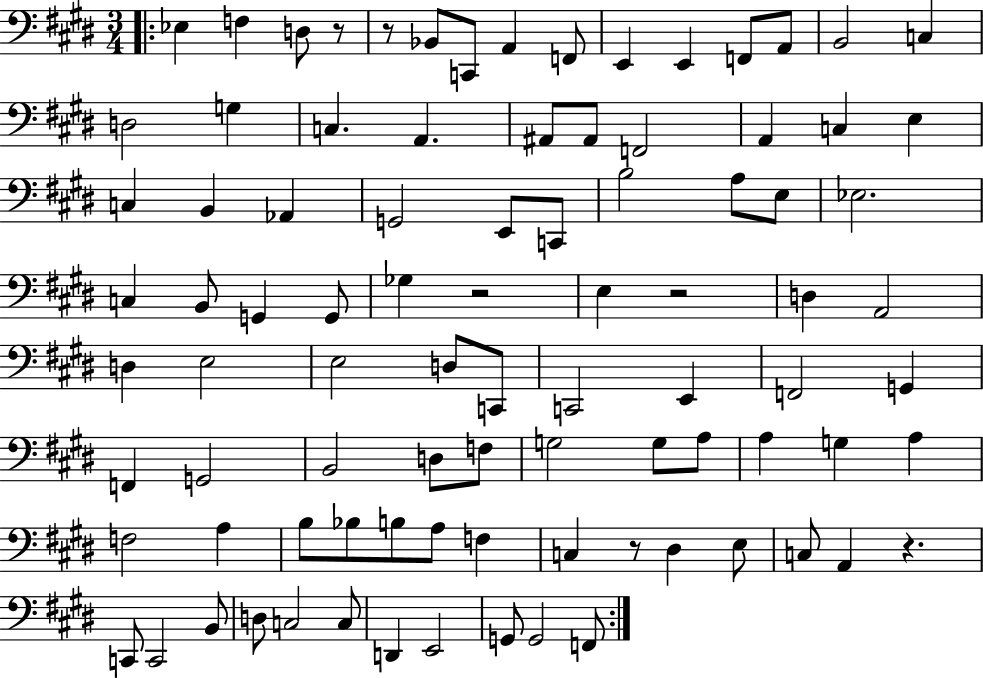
X:1
T:
M:3/4
L:1/8
K:E clef=bass
|: _E,2 =F,2 =D, z | z _B,, =C,, A,,2 =F,, | E,,2 E,,2 =F,, A,, | B,,4 =C,2 |
=D,4 =G,2 | =C,3 A,,3 | ^A,, ^A,, =F,,4 | A,,2 =C,2 E,2 |
=C,2 B,,2 _A,,2 | =G,,4 E,, =C,, | B,4 A, E, | _E,6 |
=C,2 B,, =G,,2 =G,, | _G,2 z4 | E,2 z4 | =D,2 A,,4 |
=D,2 E,4 | E,4 =D, =C,, | =C,,4 E,,2 | =F,,4 =G,,2 |
=F,,2 =G,,4 | B,,4 =D, =F, | =G,4 =G, A, | A,2 =G,2 A,2 |
=F,4 A,2 | B, _B, =B, A, =F,2 | =C,2 z D,2 E, | =C, A,,2 z3 |
=C,, =C,,4 B,, | =D, =C,4 =C, | =D,,2 E,,4 | =G,, =G,,4 =F,, :|